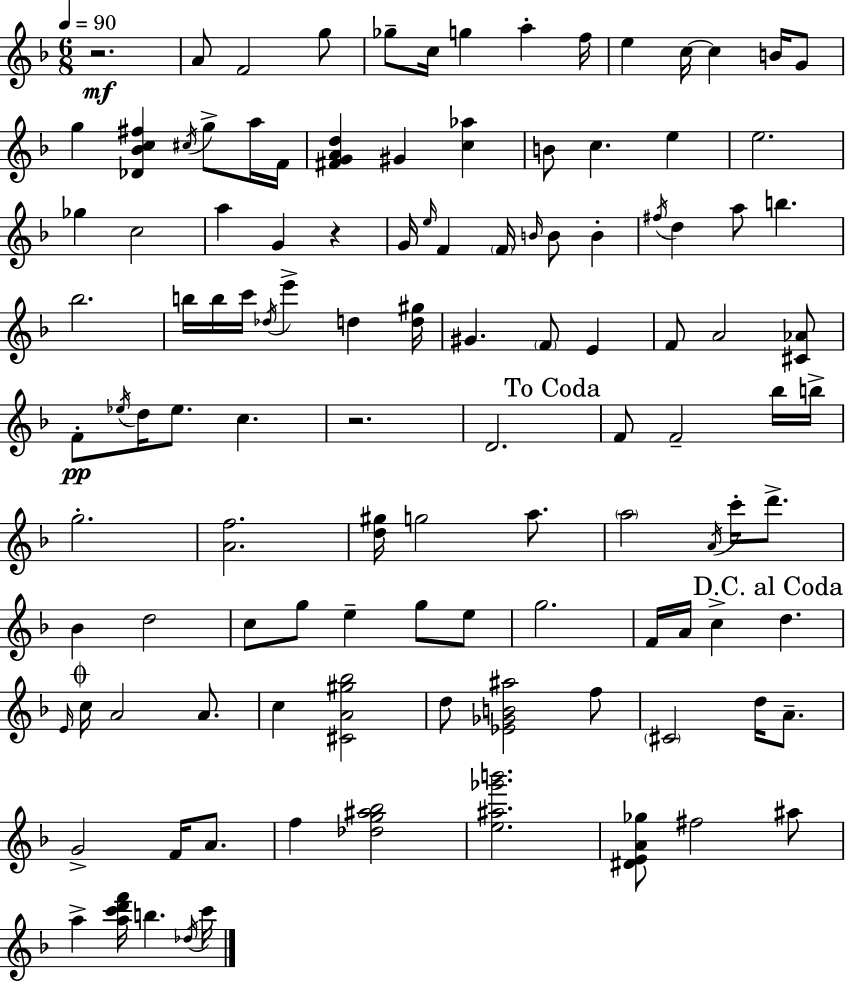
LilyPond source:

{
  \clef treble
  \numericTimeSignature
  \time 6/8
  \key f \major
  \tempo 4 = 90
  r2.\mf | a'8 f'2 g''8 | ges''8-- c''16 g''4 a''4-. f''16 | e''4 c''16~ c''4 b'16 g'8 | \break g''4 <des' bes' c'' fis''>4 \acciaccatura { cis''16 } g''8-> a''16 f'16 | <fis' g' a' d''>4 gis'4 <c'' aes''>4 | b'8 c''4. e''4 | e''2. | \break ges''4 c''2 | a''4 g'4 r4 | g'16 \grace { e''16 } f'4 \parenthesize f'16 \grace { b'16 } b'8 b'4-. | \acciaccatura { fis''16 } d''4 a''8 b''4. | \break bes''2. | b''16 b''16 c'''16 \acciaccatura { des''16 } e'''4-> d''4 <d'' gis''>16 | gis'4. \parenthesize f'8 e'4 | f'8 a'2 <cis' aes'>8 | \break f'8-.\pp \acciaccatura { ees''16 } d''16 ees''8. c''4. | r2. | d'2. | \once \override Score.RehearsalMark.break-visibility = #begin-of-line-invisible \once \override Score.RehearsalMark.self-alignment-X = #RIGHT \mark "To Coda" f'8 f'2-- bes''16 b''16-> | \break g''2.-. | <a' f''>2. | <d'' gis''>16 g''2 a''8. | \parenthesize a''2 \acciaccatura { a'16 } c'''16-. d'''8.-> | \break bes'4 d''2 | c''8 g''8 e''4-- g''8 e''8 | g''2. | f'16 a'16 c''4-> d''4. | \break \once \override Score.RehearsalMark.break-visibility = #begin-of-line-invisible \once \override Score.RehearsalMark.self-alignment-X = #RIGHT \mark "D.C. al Coda" \grace { e'16 } <>^\markup { \musicglyph "scripts.coda" } c''16 a'2 a'8. | c''4 <cis' a' gis'' bes''>2 | d''8 <ees' ges' b' ais''>2 f''8 | \parenthesize cis'2 d''16 a'8.-- | \break g'2-> f'16 a'8. | f''4 <des'' g'' ais'' bes''>2 | <e'' ais'' ges''' b'''>2. | <dis' e' a' ges''>8 fis''2 ais''8 | \break a''4-> <a'' c''' d''' f'''>16 b''4. \acciaccatura { des''16 } c'''16 | \bar "|."
}